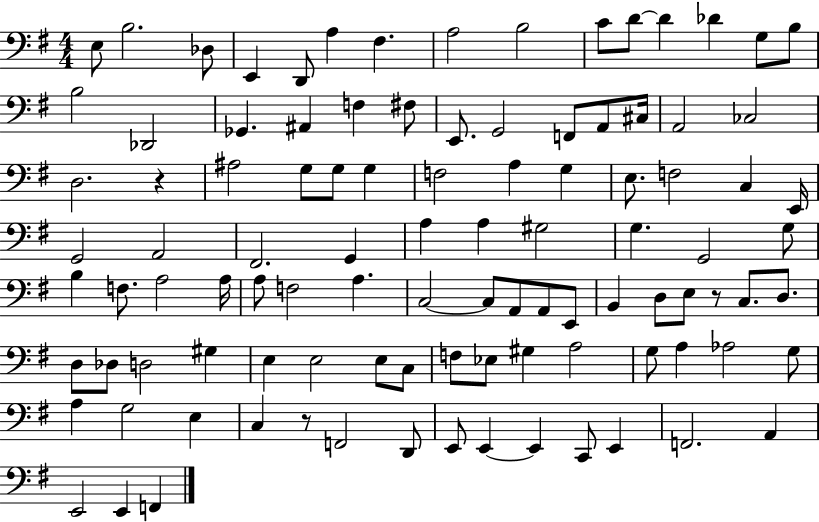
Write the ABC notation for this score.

X:1
T:
M:4/4
L:1/8
K:G clef=bass
E, B,6 _D, | E,,2 D,, A,2 F,3 | A,4 B,4 | C D- D2 _D2 G, B, |
B,4 _D,,4 | _G,,3 ^A,,2 =F,2 ^F, | E,,3/2 G,,4 =F,, A,, ^C,/2 | A,,4 _C,4 |
D,6 z2 | ^A,4 G, G, G,2 | =F,4 A,2 G,2 | E,3/2 =F,4 C,2 E,,/2 |
G,,4 A,,4 | F,,6 G,,2 | A,2 A,2 ^G,4 | G,3 G,,4 G, |
B,2 =F,3/2 A,4 A,/2 | A, =F,4 A,3 | C,4- C, A,, A,, E,, | B,,2 D, E, z C,3/2 D,3/2 |
D, _D, =D,4 ^G,2 | E,2 E,4 E, C, | =F, _E, ^G,2 A,4 | G, A,2 _A,4 G, |
A,2 G,4 E,2 | C,2 z =F,,4 D,, | E,, E,,2- E,,2 C,, E,,2 | =F,,6 A,,2 |
E,,4 E,,2 =F,,2 |]